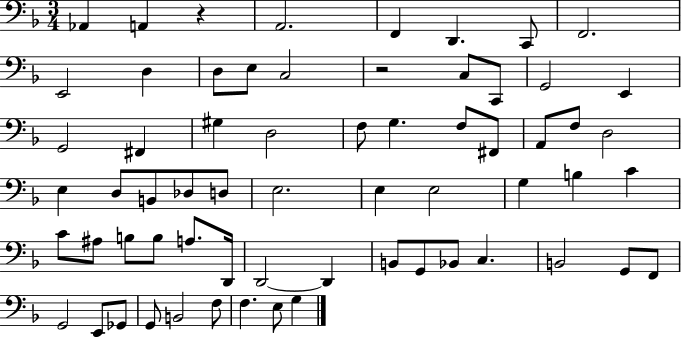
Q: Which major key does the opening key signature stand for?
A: F major